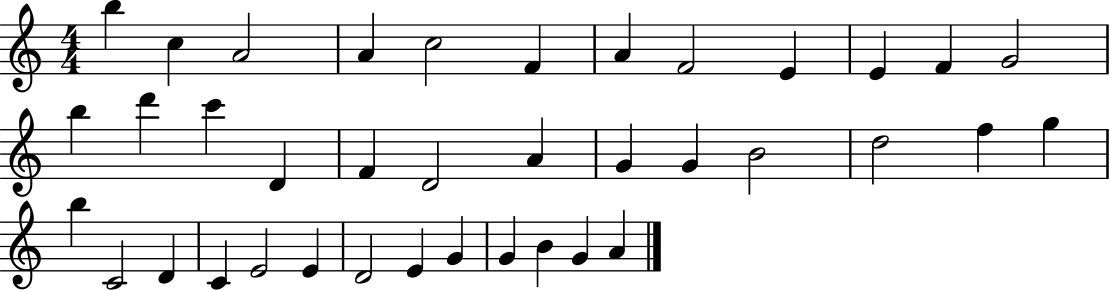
X:1
T:
M:4/4
L:1/8
K:C
b2 c2 A4 | A2 c4 F2 | A2 F4 E2 | E2 F2 G4 |
b2 d'2 c'2 D2 | F2 D4 A2 | G2 G2 B4 | d4 f2 g2 |
b2 C4 D2 | C2 E4 E2 | D4 E2 G2 | G2 B2 G2 A2 |]